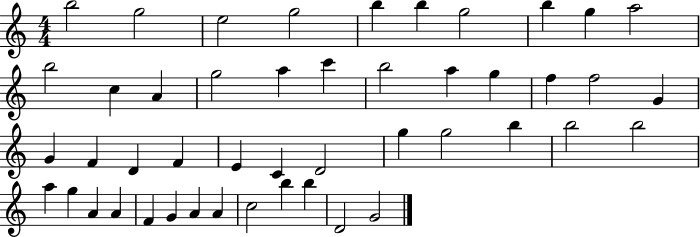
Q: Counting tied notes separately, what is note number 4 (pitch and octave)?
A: G5